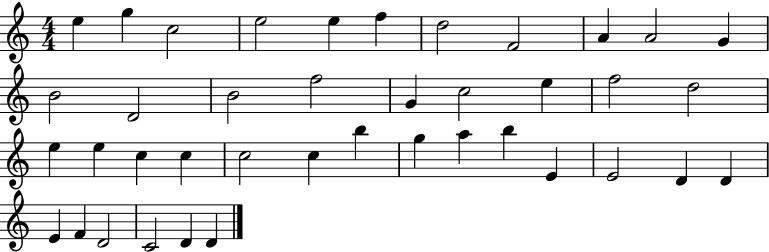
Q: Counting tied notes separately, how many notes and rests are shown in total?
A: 40